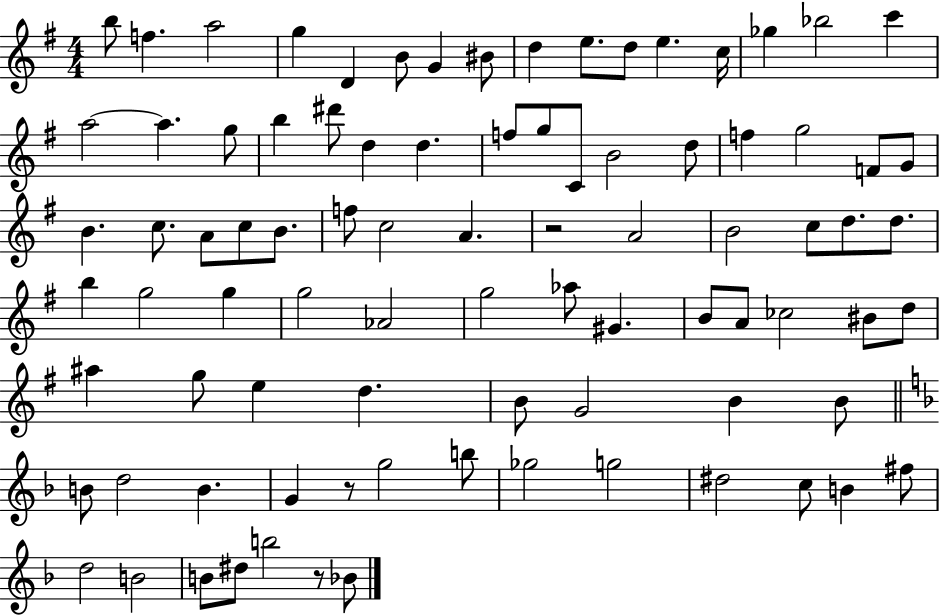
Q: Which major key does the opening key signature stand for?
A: G major